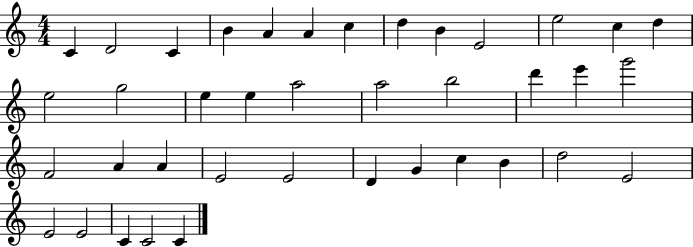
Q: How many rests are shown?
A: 0